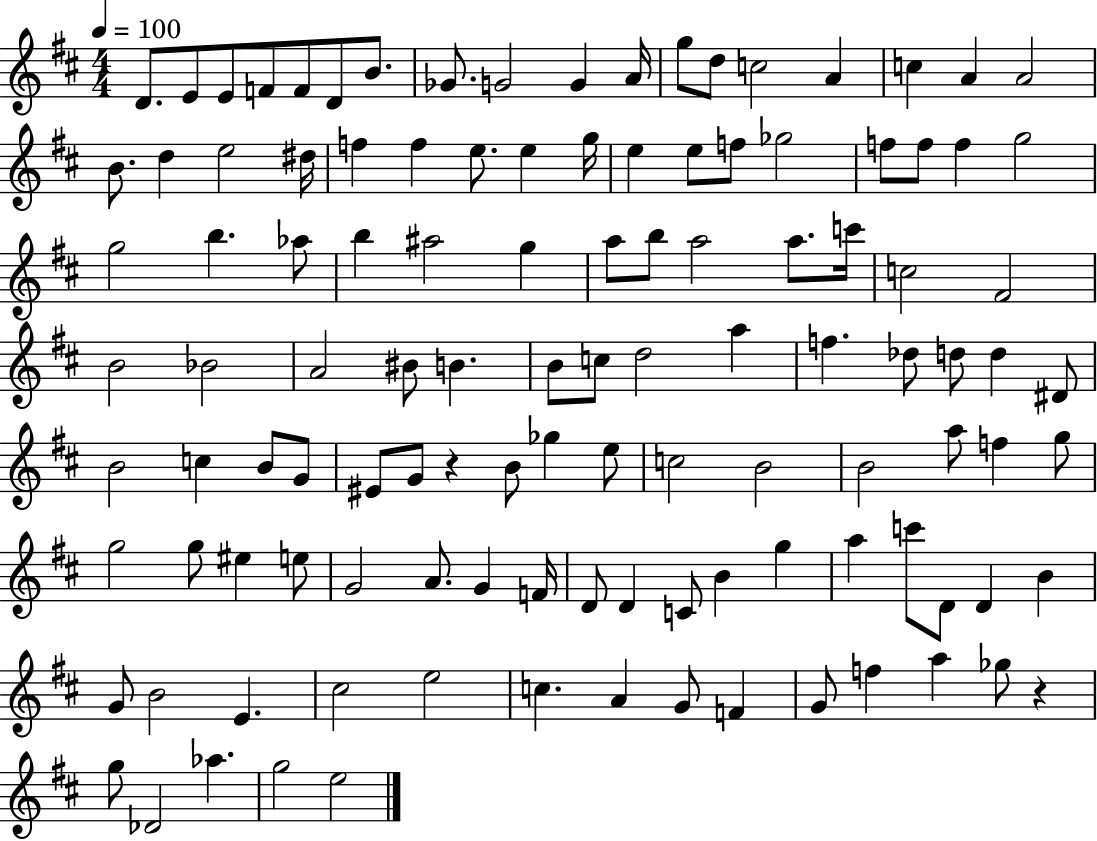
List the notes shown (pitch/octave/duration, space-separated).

D4/e. E4/e E4/e F4/e F4/e D4/e B4/e. Gb4/e. G4/h G4/q A4/s G5/e D5/e C5/h A4/q C5/q A4/q A4/h B4/e. D5/q E5/h D#5/s F5/q F5/q E5/e. E5/q G5/s E5/q E5/e F5/e Gb5/h F5/e F5/e F5/q G5/h G5/h B5/q. Ab5/e B5/q A#5/h G5/q A5/e B5/e A5/h A5/e. C6/s C5/h F#4/h B4/h Bb4/h A4/h B#4/e B4/q. B4/e C5/e D5/h A5/q F5/q. Db5/e D5/e D5/q D#4/e B4/h C5/q B4/e G4/e E#4/e G4/e R/q B4/e Gb5/q E5/e C5/h B4/h B4/h A5/e F5/q G5/e G5/h G5/e E#5/q E5/e G4/h A4/e. G4/q F4/s D4/e D4/q C4/e B4/q G5/q A5/q C6/e D4/e D4/q B4/q G4/e B4/h E4/q. C#5/h E5/h C5/q. A4/q G4/e F4/q G4/e F5/q A5/q Gb5/e R/q G5/e Db4/h Ab5/q. G5/h E5/h